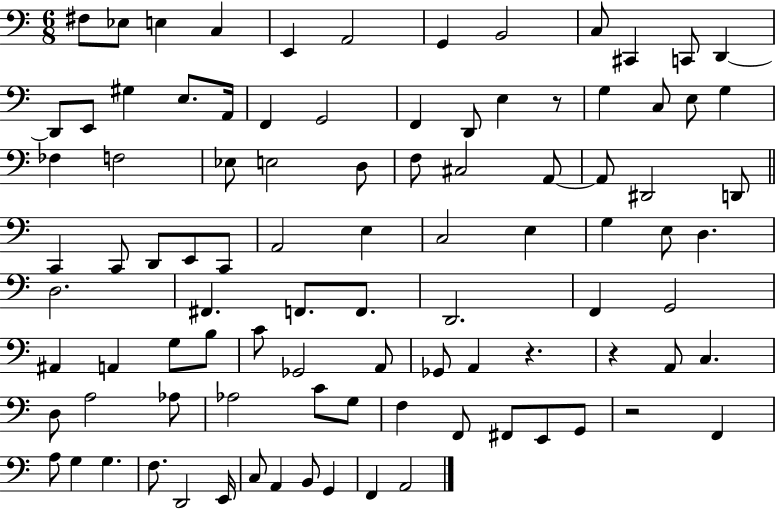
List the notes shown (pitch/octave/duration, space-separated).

F#3/e Eb3/e E3/q C3/q E2/q A2/h G2/q B2/h C3/e C#2/q C2/e D2/q D2/e E2/e G#3/q E3/e. A2/s F2/q G2/h F2/q D2/e E3/q R/e G3/q C3/e E3/e G3/q Fb3/q F3/h Eb3/e E3/h D3/e F3/e C#3/h A2/e A2/e D#2/h D2/e C2/q C2/e D2/e E2/e C2/e A2/h E3/q C3/h E3/q G3/q E3/e D3/q. D3/h. F#2/q. F2/e. F2/e. D2/h. F2/q G2/h A#2/q A2/q G3/e B3/e C4/e Gb2/h A2/e Gb2/e A2/q R/q. R/q A2/e C3/q. D3/e A3/h Ab3/e Ab3/h C4/e G3/e F3/q F2/e F#2/e E2/e G2/e R/h F2/q A3/e G3/q G3/q. F3/e. D2/h E2/s C3/e A2/q B2/e G2/q F2/q A2/h